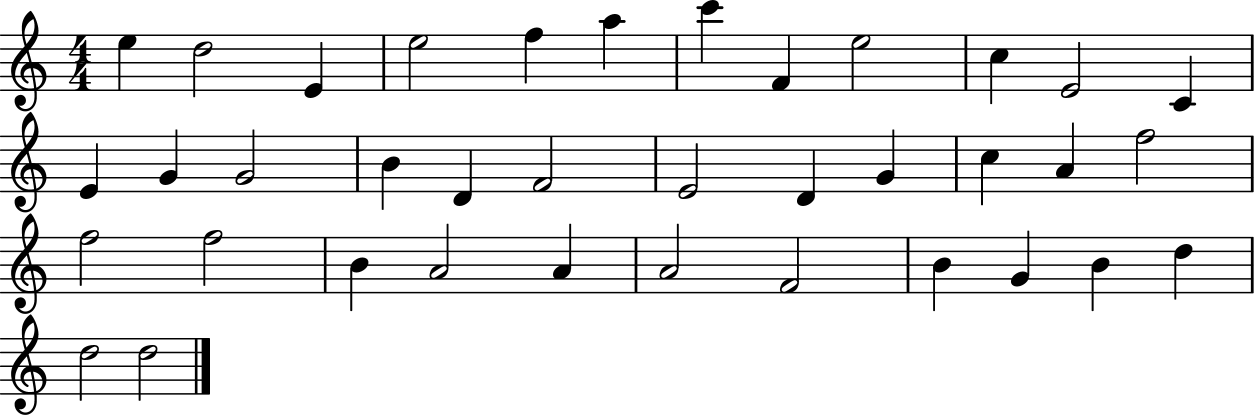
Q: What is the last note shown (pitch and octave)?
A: D5